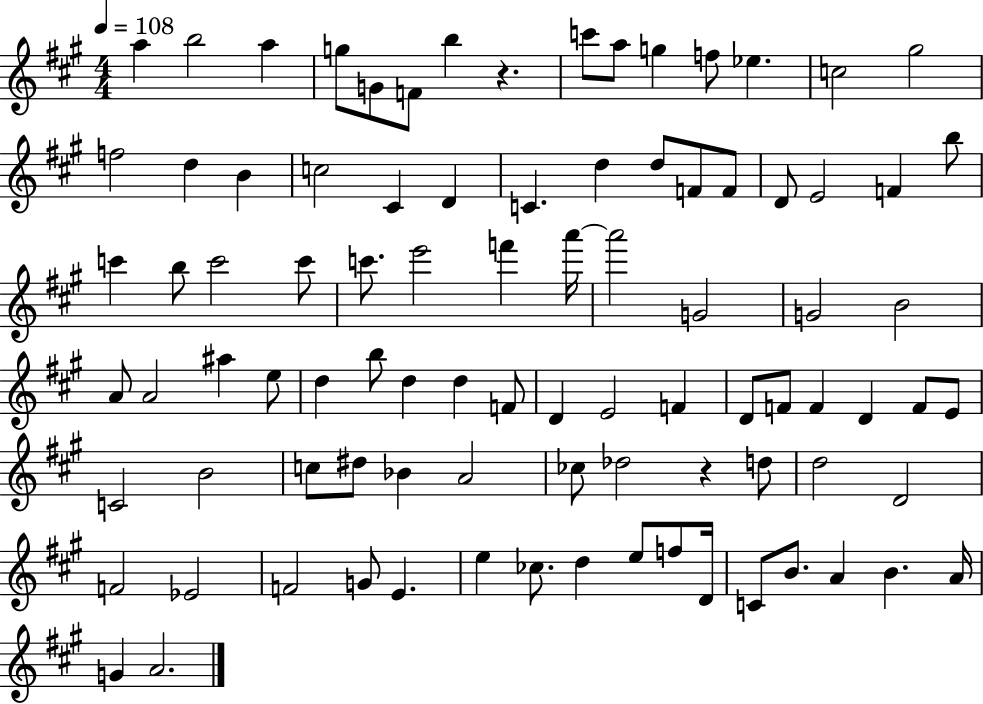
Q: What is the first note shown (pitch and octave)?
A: A5